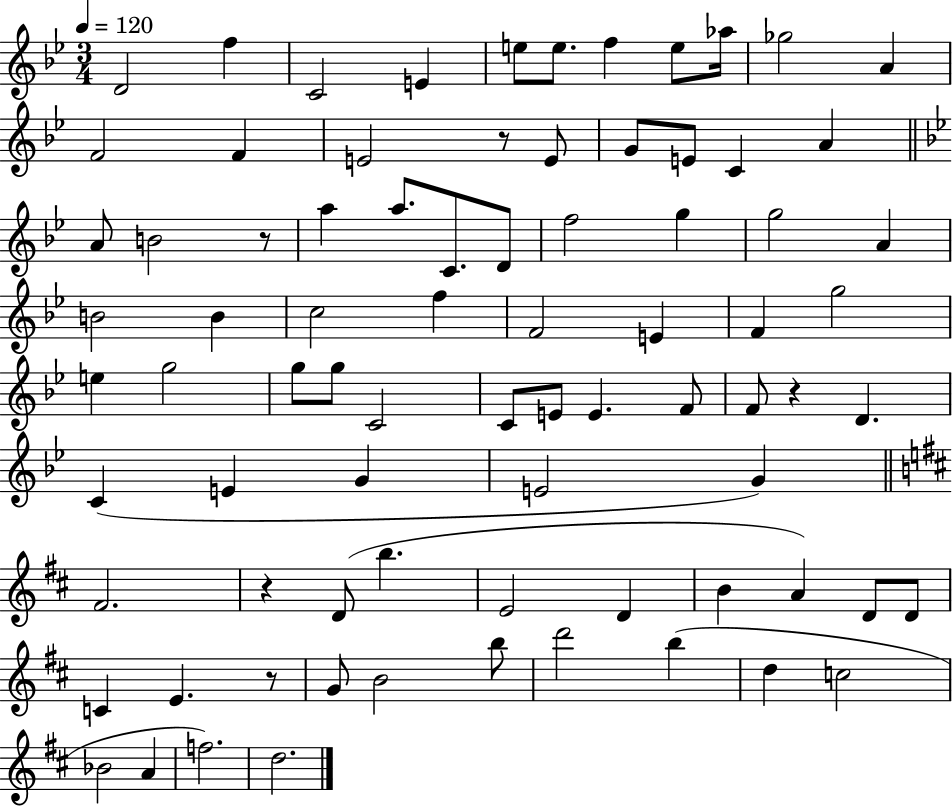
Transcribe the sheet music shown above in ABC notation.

X:1
T:
M:3/4
L:1/8
Q:1/4=120
K:Bb
D4 f2 | C4 =E2 | =e =e3/2 f2 =e _a/2 | _g4 A2 |
F4 F2 | =E4 z =E | G =E C2 A2 ||
K:Bb
A =B4 z | a2 a3/2 C3/2 D | f4 g2 | g4 A2 |
=B4 =B2 | c4 f2 | F4 =E2 | F2 g4 |
=e2 g4 | g g C4 | C =E =E3 F | F z2 D3 |
(C2 =E2 G2 | =E4 G2) ||
K:Bm
F6 | z2 (D b3 | E4 D2 | B2 A2) D D |
=C2 E3 z | G B4 b | d'4 (b2 | d2 =c4 |
_B4 A2 | =f6) | d6 |]